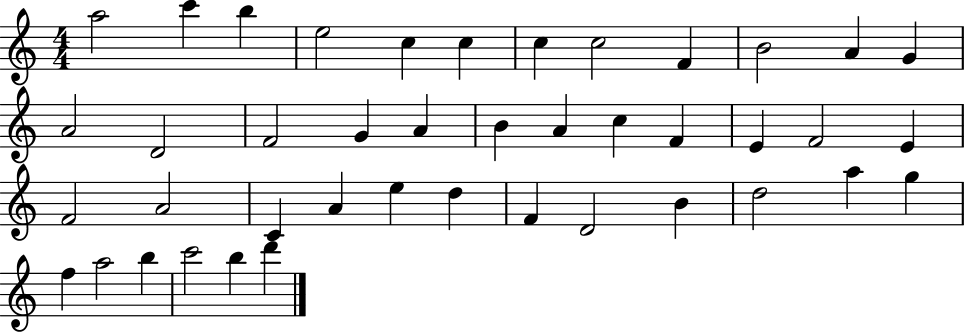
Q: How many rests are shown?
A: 0